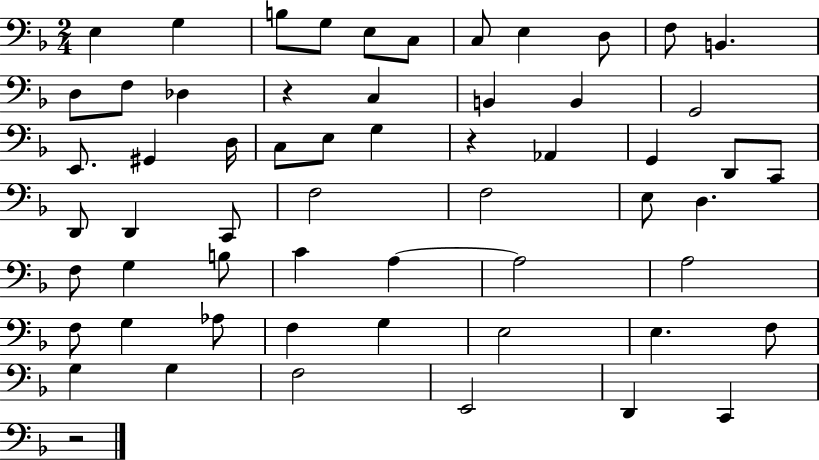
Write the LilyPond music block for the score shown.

{
  \clef bass
  \numericTimeSignature
  \time 2/4
  \key f \major
  e4 g4 | b8 g8 e8 c8 | c8 e4 d8 | f8 b,4. | \break d8 f8 des4 | r4 c4 | b,4 b,4 | g,2 | \break e,8. gis,4 d16 | c8 e8 g4 | r4 aes,4 | g,4 d,8 c,8 | \break d,8 d,4 c,8 | f2 | f2 | e8 d4. | \break f8 g4 b8 | c'4 a4~ | a2 | a2 | \break f8 g4 aes8 | f4 g4 | e2 | e4. f8 | \break g4 g4 | f2 | e,2 | d,4 c,4 | \break r2 | \bar "|."
}